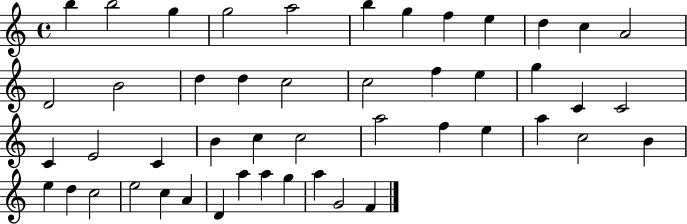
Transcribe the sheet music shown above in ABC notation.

X:1
T:
M:C
L:1/8
K:C
b2 b4 g2 | g4 a4 | b2 g2 f2 e2 | d2 c2 A4 |
D4 B4 | d2 d2 c4 | c4 f2 e2 | g2 C2 C4 |
C2 E4 C2 | B2 c2 c4 | a4 f2 e2 | a2 c4 B2 |
e2 d2 c4 | e4 c2 A2 | D2 a2 a2 g2 | a2 G4 F2 |]